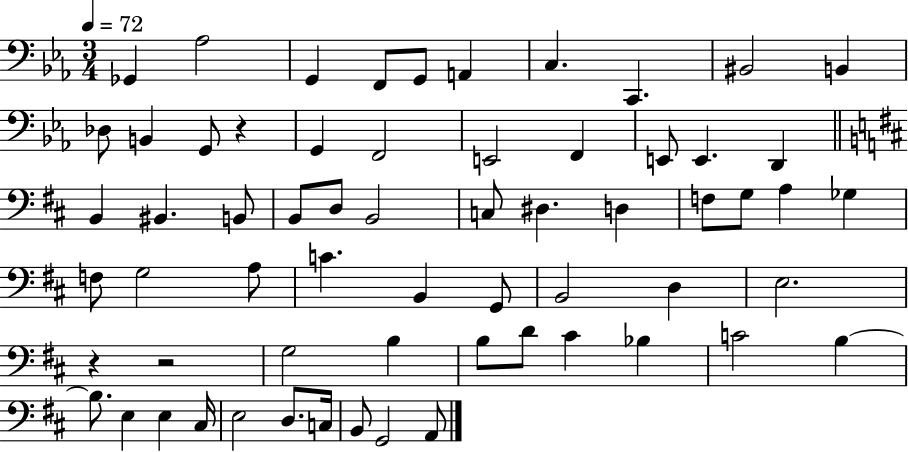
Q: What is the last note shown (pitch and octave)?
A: A2